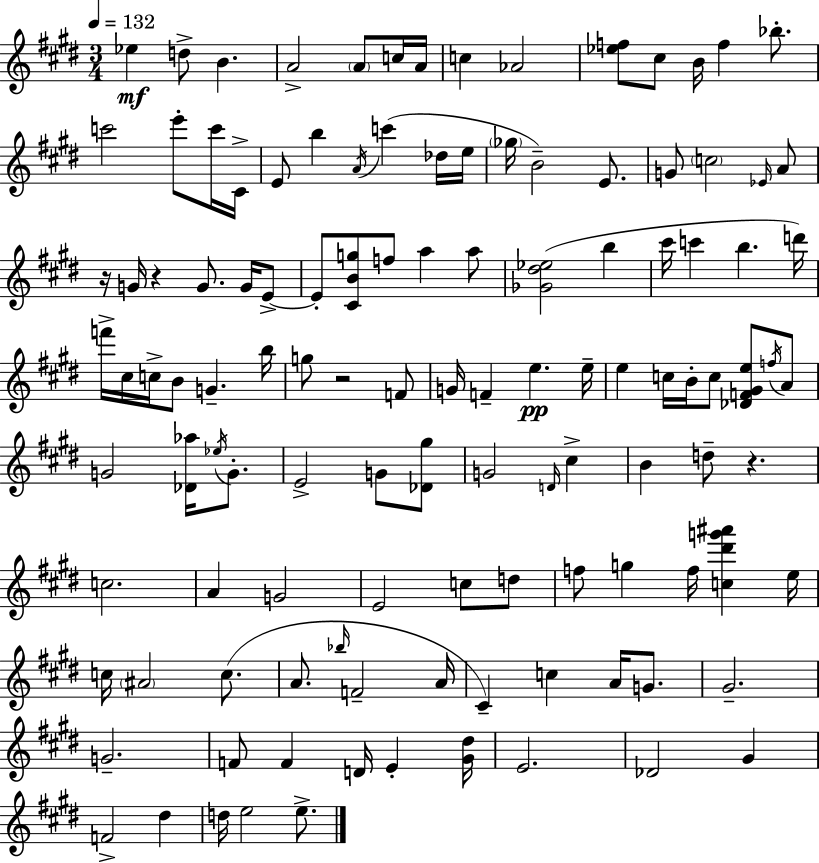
X:1
T:
M:3/4
L:1/8
Q:1/4=132
K:E
!mf!_e2 !accent!=d B3 | !accent!A4 A =c/2 A/2 | =c2 _A4 | [_e=f] c B/2 =f2 ._b3/2 |
=c'4 .e' =c'/2 !accent!^C/2 | E b2 {/A/2} (=c'2 _d/2 e/2 | _g/2 !tenuto!B4) E3/2 | =G =c4 {_E/2} A |
z/2 =G/2 z2 =G3/2 =G/2 !accent!E- | .E [CB=g] =f a2 a | ([_Gd_e]4 b2 | c'/2 =c'2 b3 =d'/2) |
!accent!=f'/2 c/2 !accent!=c/2 B !tenuto!=G3 b/2 | =g z4 =F | =G/2 !tenuto!=F2 !pp!e3 !tenuto!e/2 | e2 =c/2 .B/2 =c [_D=FGe] {/=f/2} A |
=G4 [_D_a]/2 {/_e/2} .=G3/2 | !accent!E4 =G [_D^g] | =G4 {=D/2} !accent!c2 | B2 !tenuto!=d z3 |
=c6 | A2 =G4 | E4 =c =d | =f =g2 =f/2 [=cd'=g'^a']2 e/2 |
=c/2 ^A4 (=c3/2 | A3/2 {_b/2} !tenuto!=F4 A/2 | !tenuto!C2) =c2 A/2 =G3/2 | !tenuto!G6 |
!tenuto!=G6 | =F =F2 =D/2 .E2 [G^d]/2 | E6 | _D4 G2 |
!accent!=F4 d2 | =d/2 e4 !accent!e3/2 |]